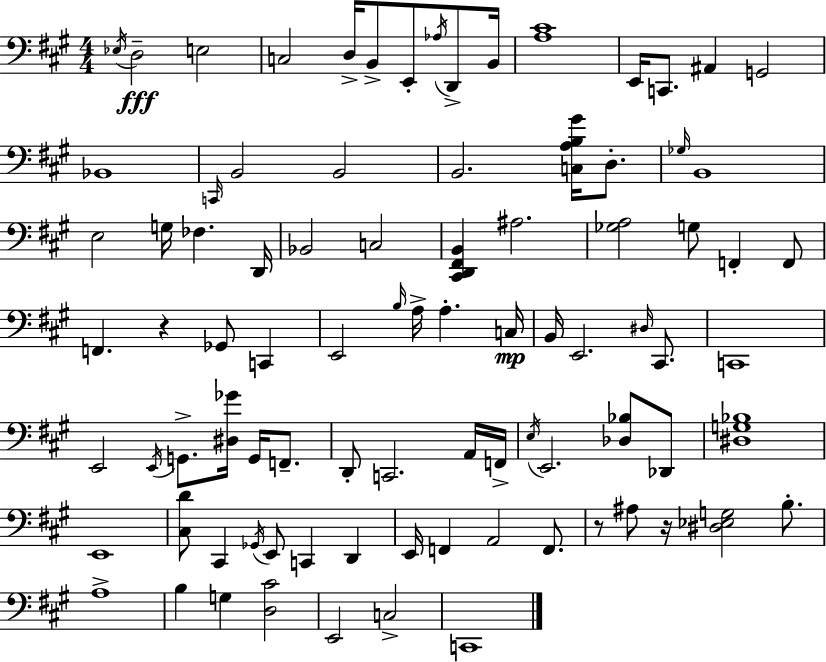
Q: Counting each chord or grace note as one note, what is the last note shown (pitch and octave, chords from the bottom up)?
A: C2